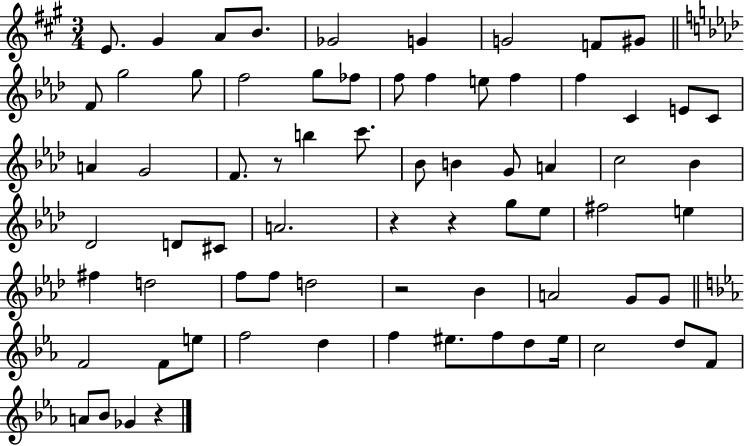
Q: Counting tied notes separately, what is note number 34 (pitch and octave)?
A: Bb4